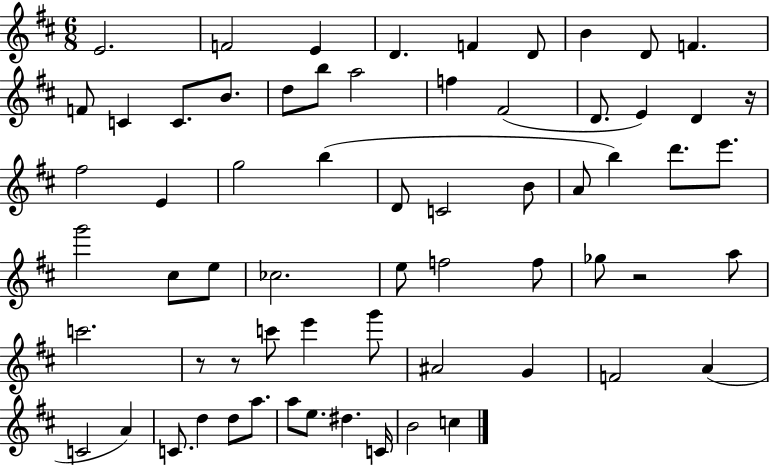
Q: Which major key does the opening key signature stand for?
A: D major